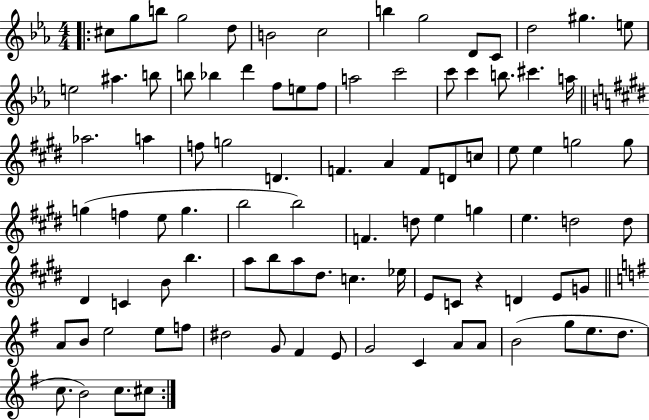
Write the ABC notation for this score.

X:1
T:
M:4/4
L:1/8
K:Eb
|: ^c g =b g4 d | =B4 c4 | =b2 g4 D C | d4 ^g3 =e |
=e4 ^a3 =b | =b _b2 d'2 f =e f | =a4 c'4 | c' c'2 =b3/2 ^c'3 =a/2 ||
K:E
_a6 =a2 | =f =g4 =D3 | =F3 A2 =F =D =c | e e2 =g4 =g |
(=g2 =f2 e =g3 | b4 b4) | =F3 =d e2 =g2 | e3 =d4 =d |
D2 =C2 B b3 | a b a d3/2 =c3 _e/2 | E =C z2 =D2 E =G ||
K:G
A B e4 e =f | ^d4 G F2 E | G4 C2 A A | (B4 g e3/2 d3/2 |
c3/2 B4) c3/2 ^c :|